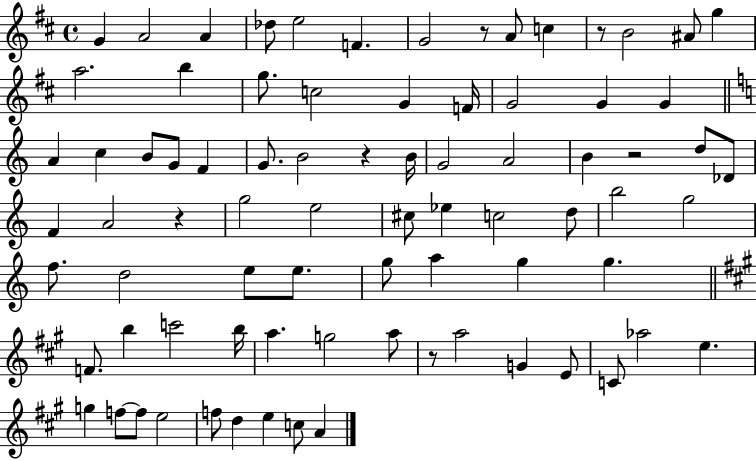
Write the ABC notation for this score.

X:1
T:
M:C
L:1/8
K:D
G2 A4 A2 | _d e4 =F3 | G4 z A =c2 | z B4 ^A g2 |
a6 b2 | g3/2 =c4 G2 =F/2 | G4 G2 G2 ||
K:Am
A2 c2 B G F2 | G3/2 B4 z2 B/2 | G4 A4 | B2 z4 d _D |
F2 A4 z2 | g4 e4 | ^c _e2 =c4 d | b4 g4 |
f3/2 d4 e e3/2 | g a2 g2 g3 ||
K:A
=F3/2 b2 =c'4 b/2 | a3 =g4 a | z a4 =G2 E | =C _a4 e3 |
=g2 =f- =f e4 | =f d2 e2 =c A2 |]